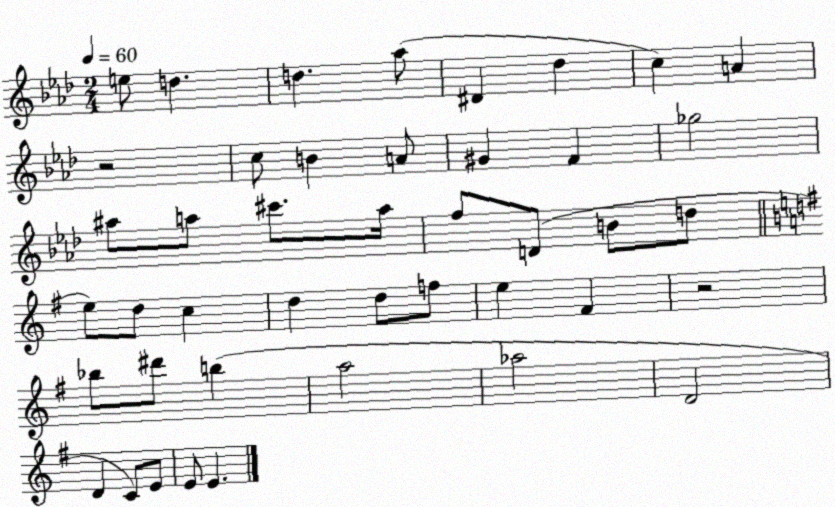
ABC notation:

X:1
T:
M:2/4
L:1/8
Q:1/4=60
K:Ab
=e =d3 | =d3 (a | ^D2 _d2 | c2) =A2 |
z4 | c =B2 =A | ^G2 F2 | _g4 |
^a =a ^c'3/2 =a/2 | f (=D =B =d ||
K:G
e) d c2 | d2 d =f | e2 F2 | z4 |
_b ^d' (=b2 | a4 | _a4 | D4 |
D2 C) E | E E3 |]